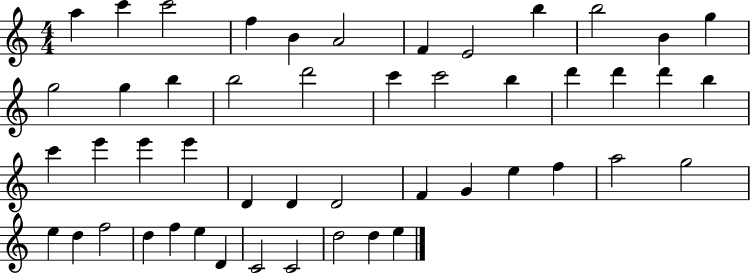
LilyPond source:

{
  \clef treble
  \numericTimeSignature
  \time 4/4
  \key c \major
  a''4 c'''4 c'''2 | f''4 b'4 a'2 | f'4 e'2 b''4 | b''2 b'4 g''4 | \break g''2 g''4 b''4 | b''2 d'''2 | c'''4 c'''2 b''4 | d'''4 d'''4 d'''4 b''4 | \break c'''4 e'''4 e'''4 e'''4 | d'4 d'4 d'2 | f'4 g'4 e''4 f''4 | a''2 g''2 | \break e''4 d''4 f''2 | d''4 f''4 e''4 d'4 | c'2 c'2 | d''2 d''4 e''4 | \break \bar "|."
}